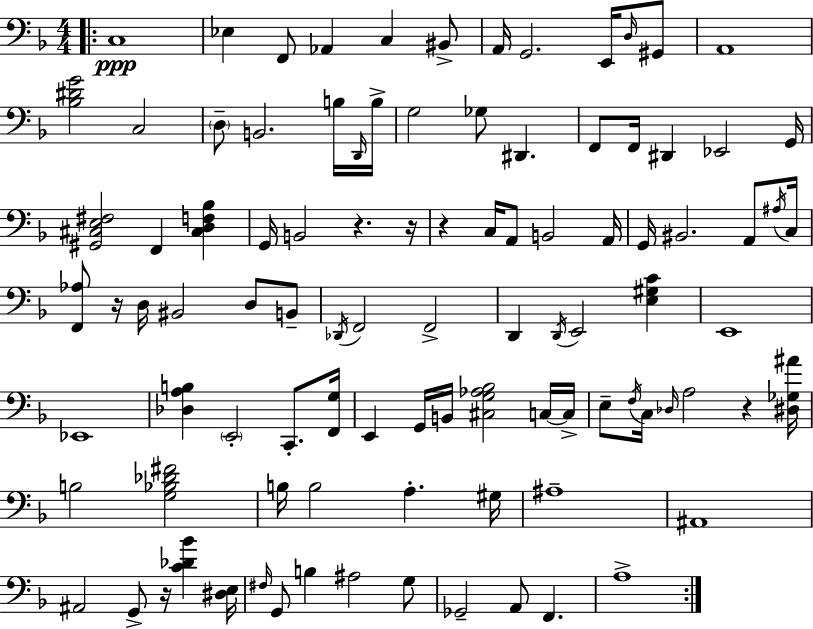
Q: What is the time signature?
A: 4/4